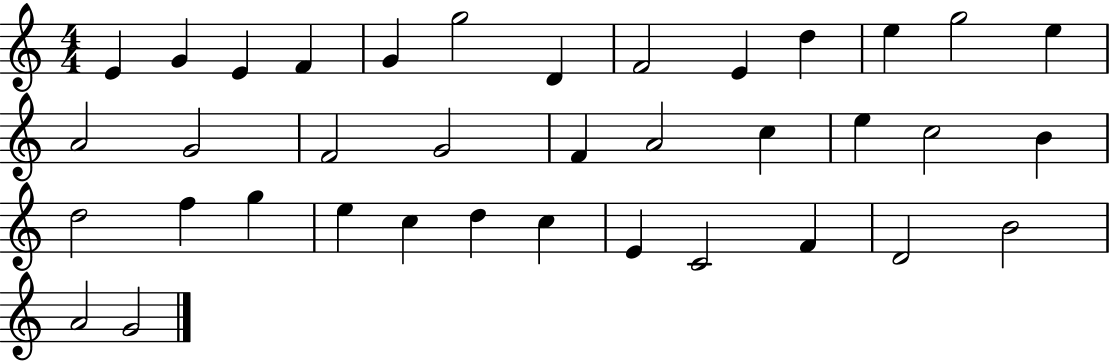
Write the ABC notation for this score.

X:1
T:
M:4/4
L:1/8
K:C
E2 G2 E2 F2 | G2 g4 D2 | F4 E2 d2 | e2 g4 e2 |
A4 G4 | F4 G4 | F2 A4 c2 | e2 c4 B2 |
d4 f2 g2 | e2 c2 d2 c2 | E2 C4 F2 | D4 B4 |
A4 G4 |]